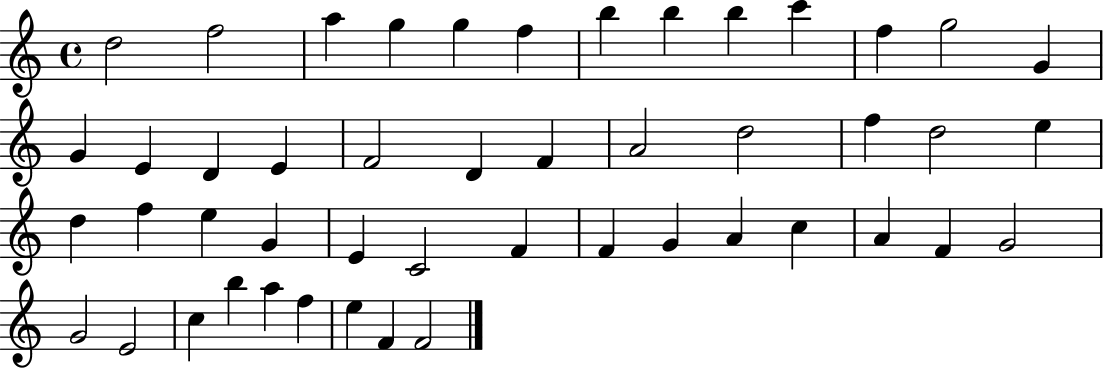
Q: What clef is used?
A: treble